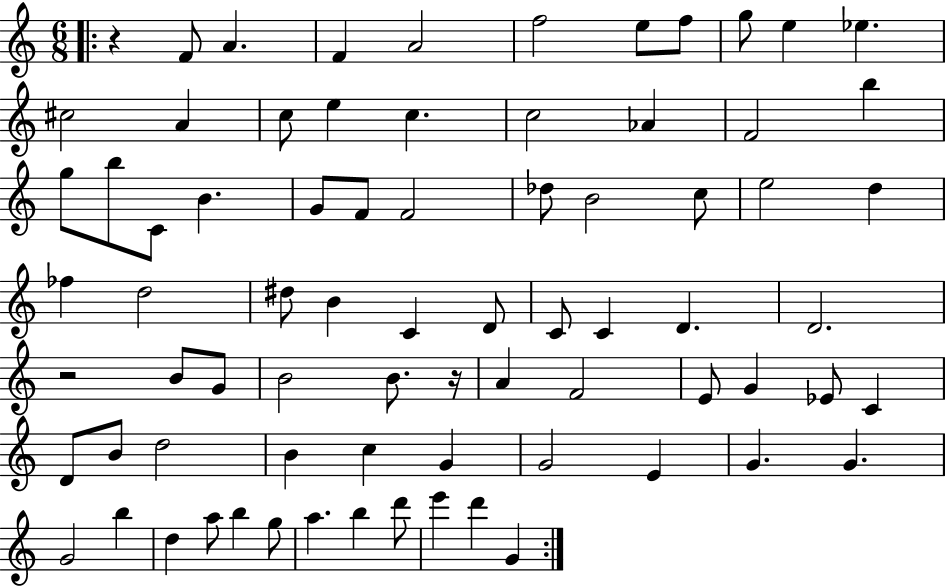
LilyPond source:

{
  \clef treble
  \numericTimeSignature
  \time 6/8
  \key c \major
  \repeat volta 2 { \bar ".|:" r4 f'8 a'4. | f'4 a'2 | f''2 e''8 f''8 | g''8 e''4 ees''4. | \break cis''2 a'4 | c''8 e''4 c''4. | c''2 aes'4 | f'2 b''4 | \break g''8 b''8 c'8 b'4. | g'8 f'8 f'2 | des''8 b'2 c''8 | e''2 d''4 | \break fes''4 d''2 | dis''8 b'4 c'4 d'8 | c'8 c'4 d'4. | d'2. | \break r2 b'8 g'8 | b'2 b'8. r16 | a'4 f'2 | e'8 g'4 ees'8 c'4 | \break d'8 b'8 d''2 | b'4 c''4 g'4 | g'2 e'4 | g'4. g'4. | \break g'2 b''4 | d''4 a''8 b''4 g''8 | a''4. b''4 d'''8 | e'''4 d'''4 g'4 | \break }
}